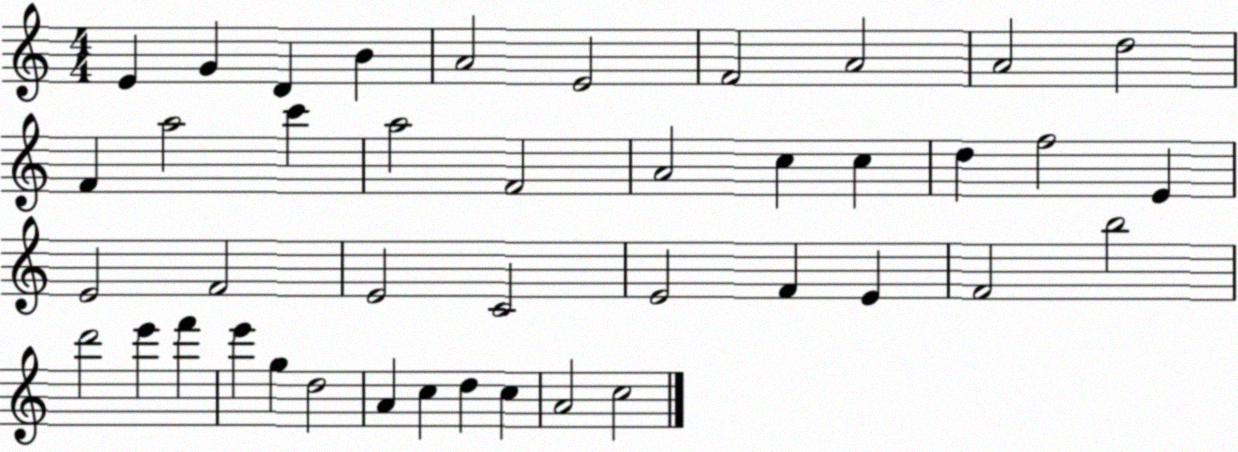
X:1
T:
M:4/4
L:1/8
K:C
E2 G2 D2 B2 | A4 E4 | F4 A4 | A4 d4 |
F2 a4 c'2 | a4 F4 | A4 c2 c2 | d2 f4 E2 |
E4 F4 | E4 C4 | E4 F2 E2 | F4 b4 |
d'4 e'2 f'2 | e'2 g2 d4 | A2 c2 d2 c2 | A4 c4 |]